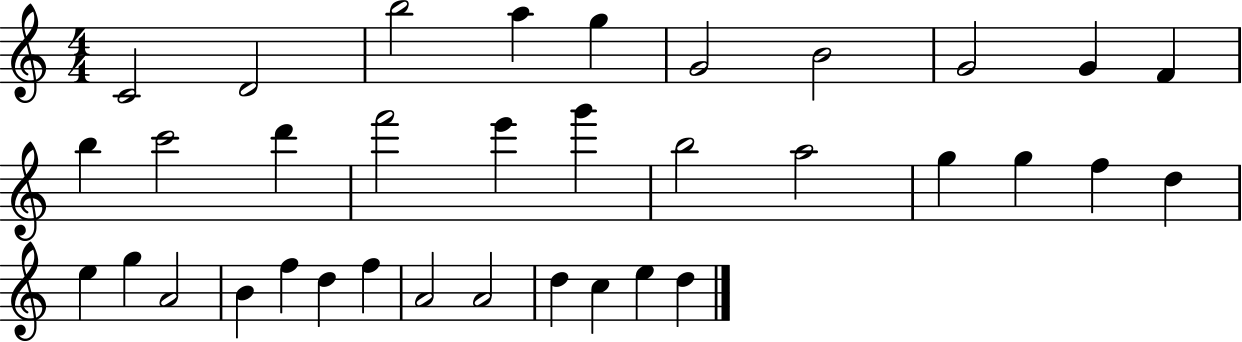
C4/h D4/h B5/h A5/q G5/q G4/h B4/h G4/h G4/q F4/q B5/q C6/h D6/q F6/h E6/q G6/q B5/h A5/h G5/q G5/q F5/q D5/q E5/q G5/q A4/h B4/q F5/q D5/q F5/q A4/h A4/h D5/q C5/q E5/q D5/q